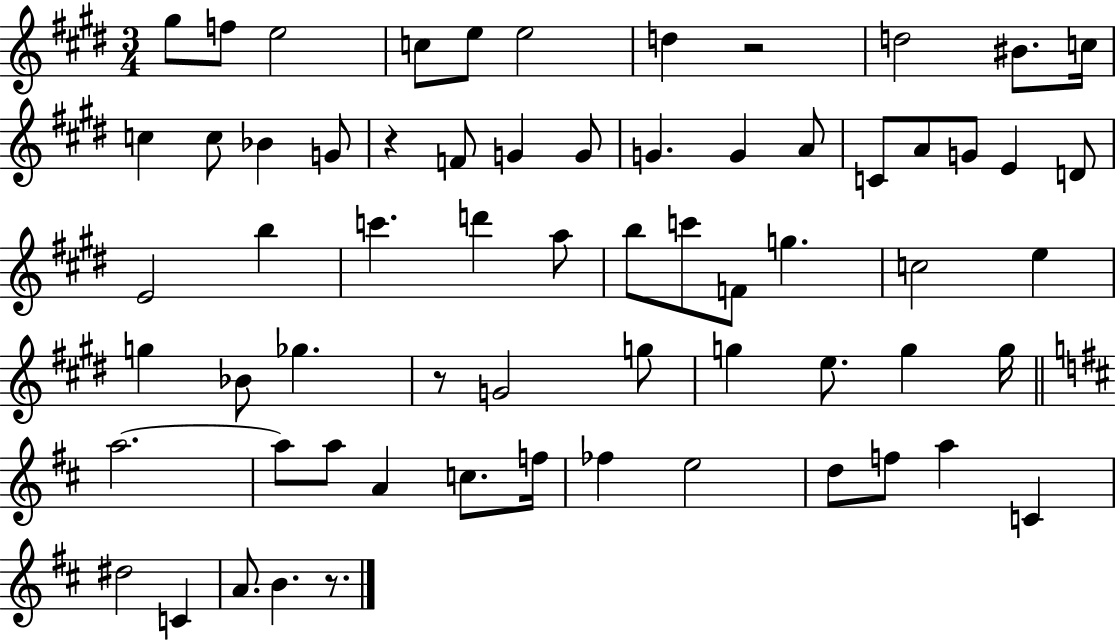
{
  \clef treble
  \numericTimeSignature
  \time 3/4
  \key e \major
  gis''8 f''8 e''2 | c''8 e''8 e''2 | d''4 r2 | d''2 bis'8. c''16 | \break c''4 c''8 bes'4 g'8 | r4 f'8 g'4 g'8 | g'4. g'4 a'8 | c'8 a'8 g'8 e'4 d'8 | \break e'2 b''4 | c'''4. d'''4 a''8 | b''8 c'''8 f'8 g''4. | c''2 e''4 | \break g''4 bes'8 ges''4. | r8 g'2 g''8 | g''4 e''8. g''4 g''16 | \bar "||" \break \key d \major a''2.~ | a''8 a''8 a'4 c''8. f''16 | fes''4 e''2 | d''8 f''8 a''4 c'4 | \break dis''2 c'4 | a'8. b'4. r8. | \bar "|."
}